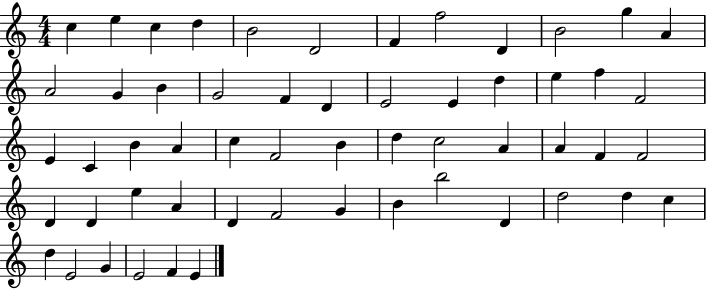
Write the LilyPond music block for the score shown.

{
  \clef treble
  \numericTimeSignature
  \time 4/4
  \key c \major
  c''4 e''4 c''4 d''4 | b'2 d'2 | f'4 f''2 d'4 | b'2 g''4 a'4 | \break a'2 g'4 b'4 | g'2 f'4 d'4 | e'2 e'4 d''4 | e''4 f''4 f'2 | \break e'4 c'4 b'4 a'4 | c''4 f'2 b'4 | d''4 c''2 a'4 | a'4 f'4 f'2 | \break d'4 d'4 e''4 a'4 | d'4 f'2 g'4 | b'4 b''2 d'4 | d''2 d''4 c''4 | \break d''4 e'2 g'4 | e'2 f'4 e'4 | \bar "|."
}